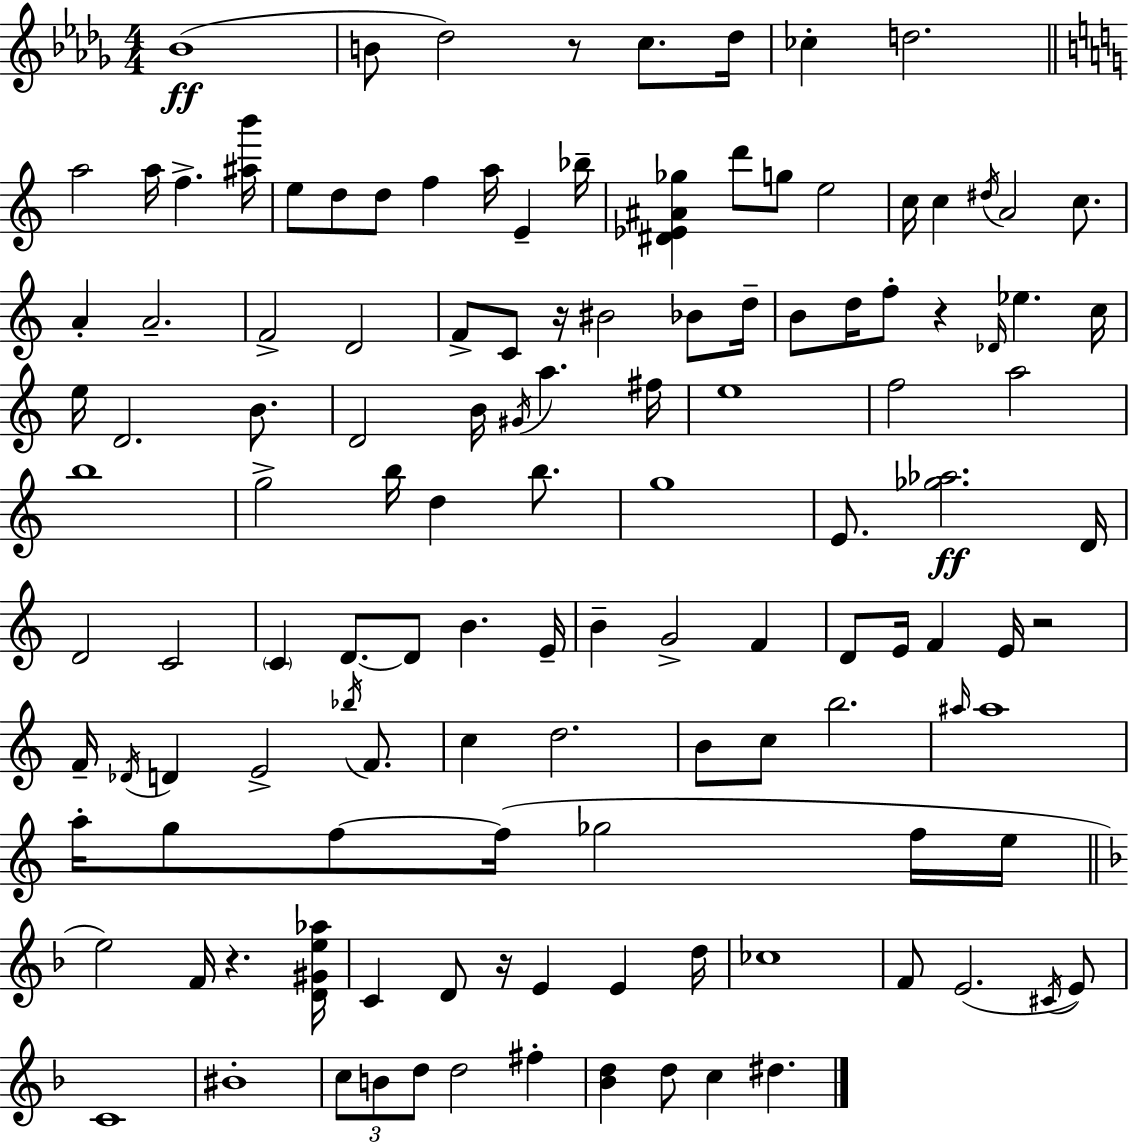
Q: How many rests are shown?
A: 6